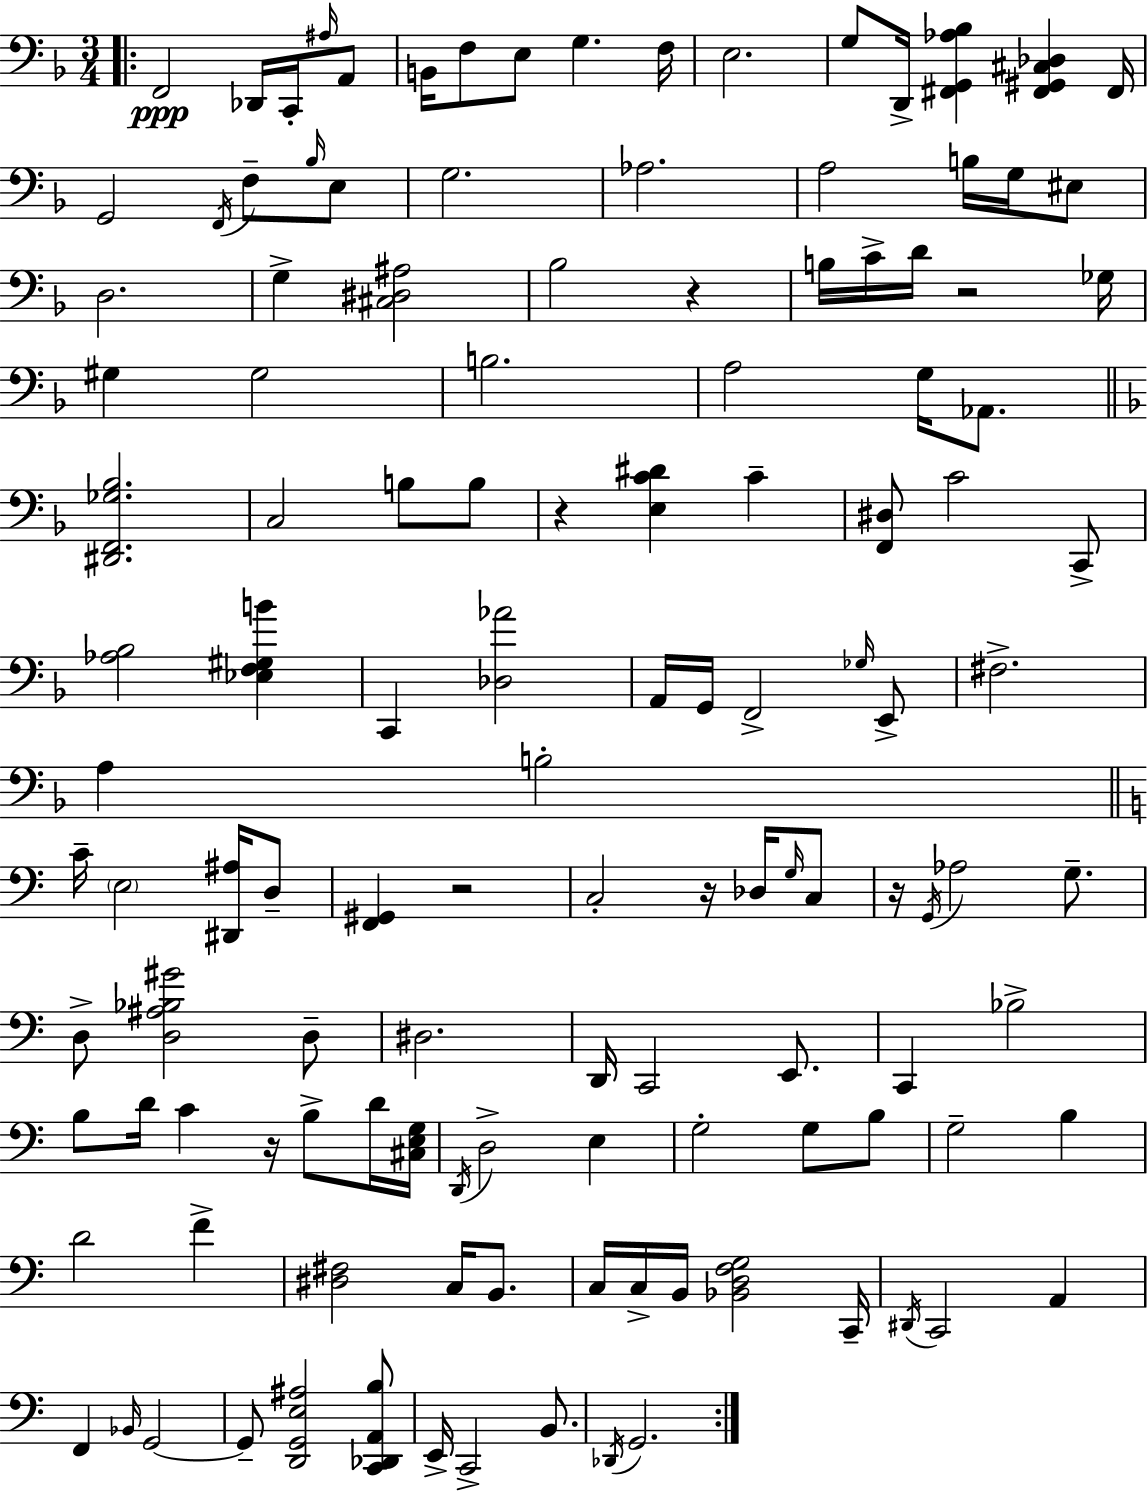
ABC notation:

X:1
T:
M:3/4
L:1/8
K:F clef=bass
|: !ppp!F,,4 _D,,/2 .C,,/2 {^A,/2} =A,, | =B,,/2 F, E, G,3 F,/2 | E,6 | G, !accent!D,,/2 [^F,,G,,_A,B,]2 [^F,,^G,,^C,_D,]2 ^F,,/2 |
G,,4 {/F,,/2} !tenuto!F, {B,/2} E, | G,6 | _A,6 | A,4 =B,/2 G,/2 ^E, |
D,6 | !accent!G,2 [^C,^D,^A,]4 | B,4 z2 | =B,/2 !accent!C/2 D/2 z4 _G,/2 |
^G,2 ^G,4 | =B,6 | A,4 G,/2 _A,,3/2 ||
K:F clef=bass
[^D,,F,,_G,B,]6 | C,4 =B, =B, | z2 [E,C^D]2 !tenuto!C2 | [F,,^D,] C4 !accent!C,, |
[_A,B,]4 [_E,F,^G,=B]2 | C,,2 [_D,_A]4 | A,,/2 G,,/2 !accent!F,,4 {_G,/2} !accent!E,, | !accent!^F,6 |
A,2 .=B,4 ||
K:Am clef=bass
!tenuto!C/2 E,4 [^D,,^A,]/2 !tenuto!=D, | [F,,^G,,]2 z4 | .C,4 z/2 _D,/2 {G,/2} C, | z/2 {/G,,/2} _A,4 !tenuto!G,3/2 |
!accent!D, [D,^A,_B,^G]4 !tenuto!D, | ^D,6 | D,,/2 C,,4 E,,3/2 | C,,2 !accent!_B,4 |
B, D/2 C2 z/2 !accent!B, D/2 [^C,E,G,]/2 | {/D,,/2} !accent!D,4 E,2 | .G,4 G, B, | !tenuto!G,4 B,2 |
D4 !accent!F2 | [^D,^F,]4 C,/2 B,,3/2 | C,/2 !accent!C,/2 B,,/2 [_B,,D,F,G,]4 !tenuto!C,,/2 | {/^D,,/2} C,,4 A,,2 |
F,,2 {_B,,/2} G,,4- | !tenuto!G,, [D,,G,,E,^A,]4 [C,,_D,,=A,,B,] | !accent!E,,/2 !accent!C,,4 B,,3/2 | {/_D,,/2} G,,6 :|